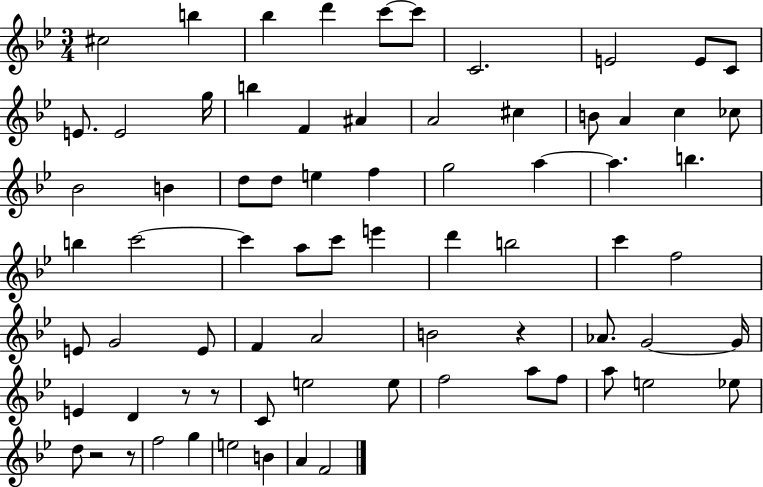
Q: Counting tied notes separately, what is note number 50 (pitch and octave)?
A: G4